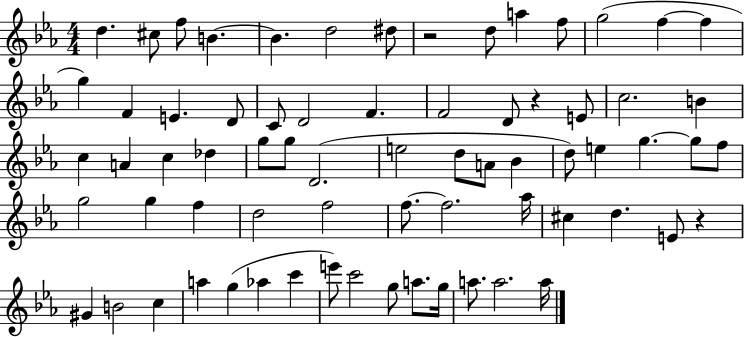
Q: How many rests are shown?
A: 3